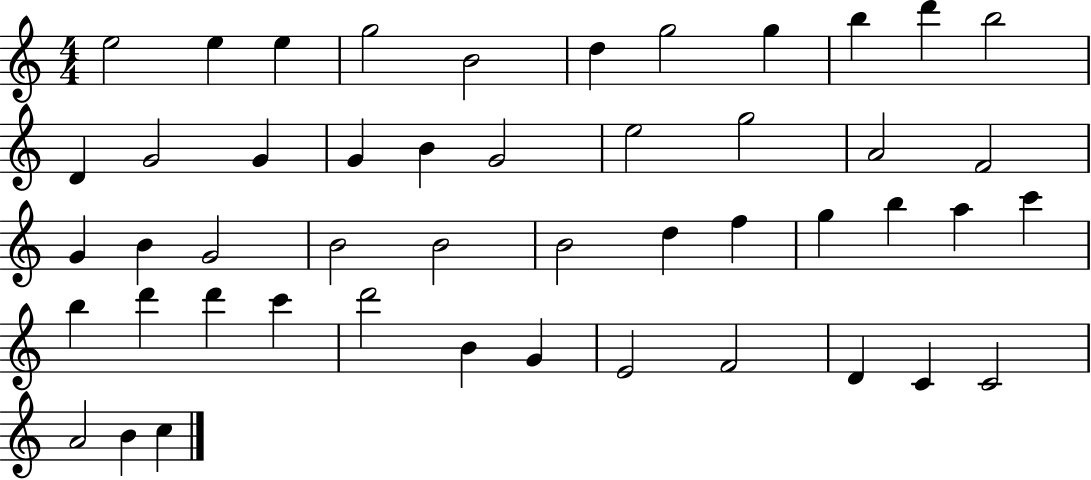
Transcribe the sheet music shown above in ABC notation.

X:1
T:
M:4/4
L:1/8
K:C
e4 e2 e2 | g4 B4 | d2 g4 g2 | b2 d'2 b4 |
D2 G4 G2 | G2 B2 G4 | e4 g4 | A4 F4 |
G2 B2 G4 | B4 B4 | B4 d2 f2 | g2 b2 a2 c'2 |
b2 d'2 d'2 c'2 | d'4 B2 G2 | E4 F4 | D2 C2 C4 |
A4 B2 c2 |]